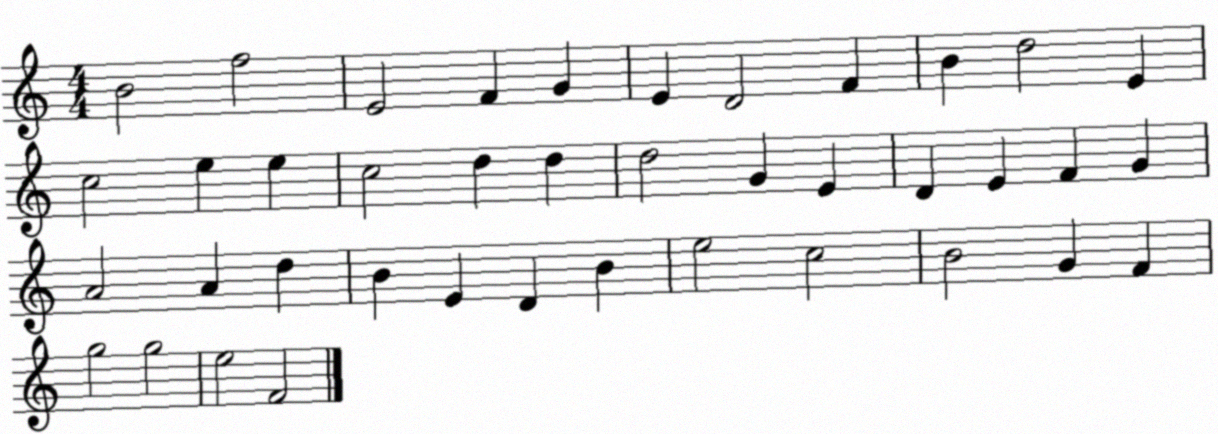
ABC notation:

X:1
T:
M:4/4
L:1/8
K:C
B4 f4 | E4 F2 G2 | E2 D4 F2 | B2 d4 E2 |
c4 e2 e2 | c4 d2 d2 | d4 G2 E2 | D2 E2 F2 G2 |
A4 A2 d2 | B2 E2 D2 B2 | e4 c4 | B4 G2 F2 |
g4 g4 | e4 F4 |]